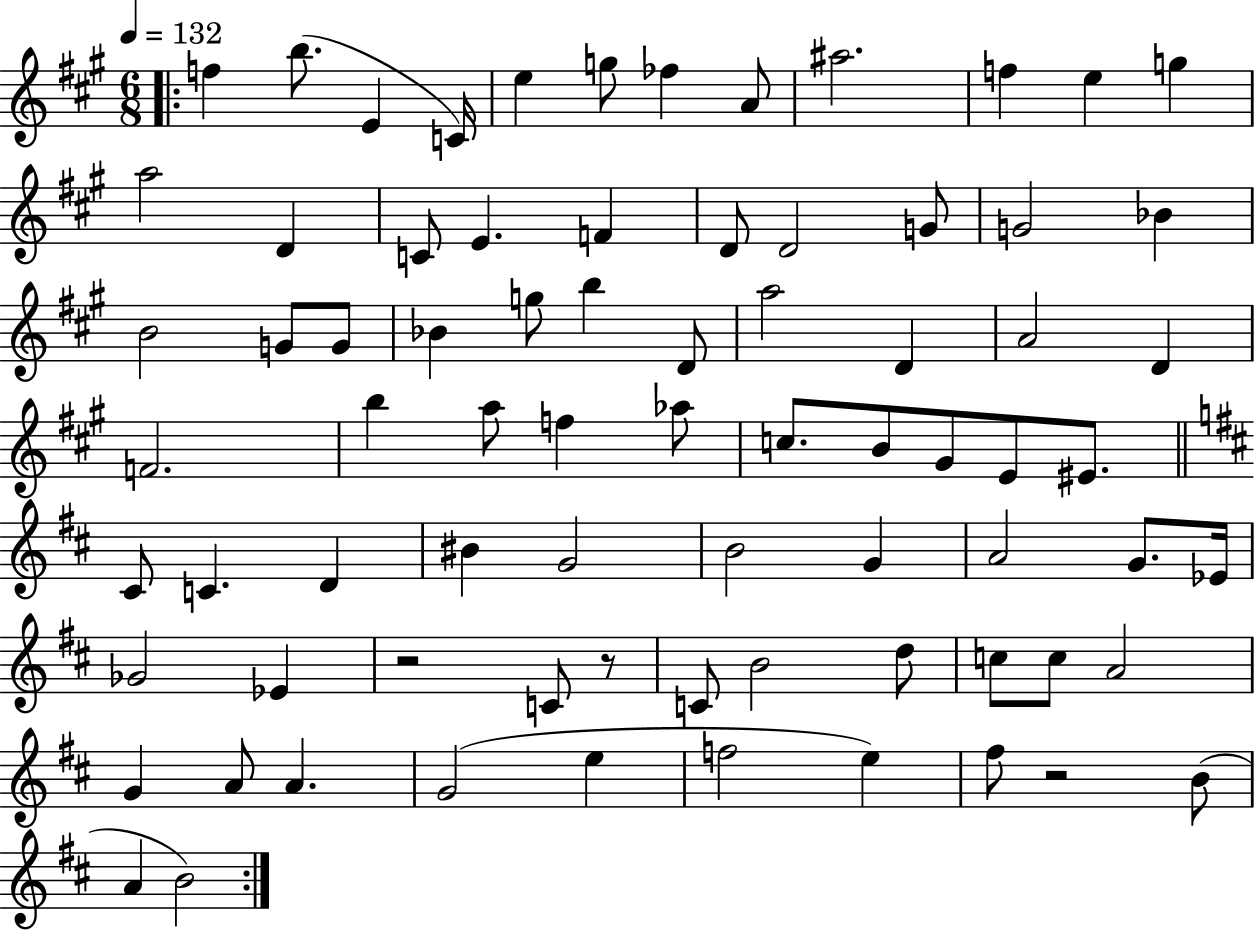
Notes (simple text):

F5/q B5/e. E4/q C4/s E5/q G5/e Fb5/q A4/e A#5/h. F5/q E5/q G5/q A5/h D4/q C4/e E4/q. F4/q D4/e D4/h G4/e G4/h Bb4/q B4/h G4/e G4/e Bb4/q G5/e B5/q D4/e A5/h D4/q A4/h D4/q F4/h. B5/q A5/e F5/q Ab5/e C5/e. B4/e G#4/e E4/e E#4/e. C#4/e C4/q. D4/q B#4/q G4/h B4/h G4/q A4/h G4/e. Eb4/s Gb4/h Eb4/q R/h C4/e R/e C4/e B4/h D5/e C5/e C5/e A4/h G4/q A4/e A4/q. G4/h E5/q F5/h E5/q F#5/e R/h B4/e A4/q B4/h